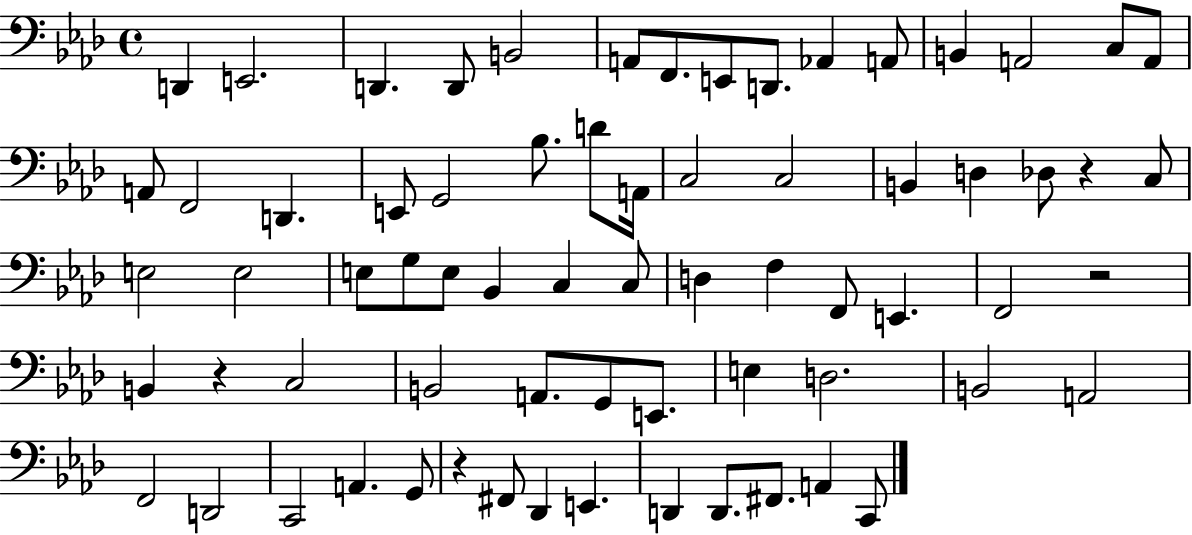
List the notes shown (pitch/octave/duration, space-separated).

D2/q E2/h. D2/q. D2/e B2/h A2/e F2/e. E2/e D2/e. Ab2/q A2/e B2/q A2/h C3/e A2/e A2/e F2/h D2/q. E2/e G2/h Bb3/e. D4/e A2/s C3/h C3/h B2/q D3/q Db3/e R/q C3/e E3/h E3/h E3/e G3/e E3/e Bb2/q C3/q C3/e D3/q F3/q F2/e E2/q. F2/h R/h B2/q R/q C3/h B2/h A2/e. G2/e E2/e. E3/q D3/h. B2/h A2/h F2/h D2/h C2/h A2/q. G2/e R/q F#2/e Db2/q E2/q. D2/q D2/e. F#2/e. A2/q C2/e